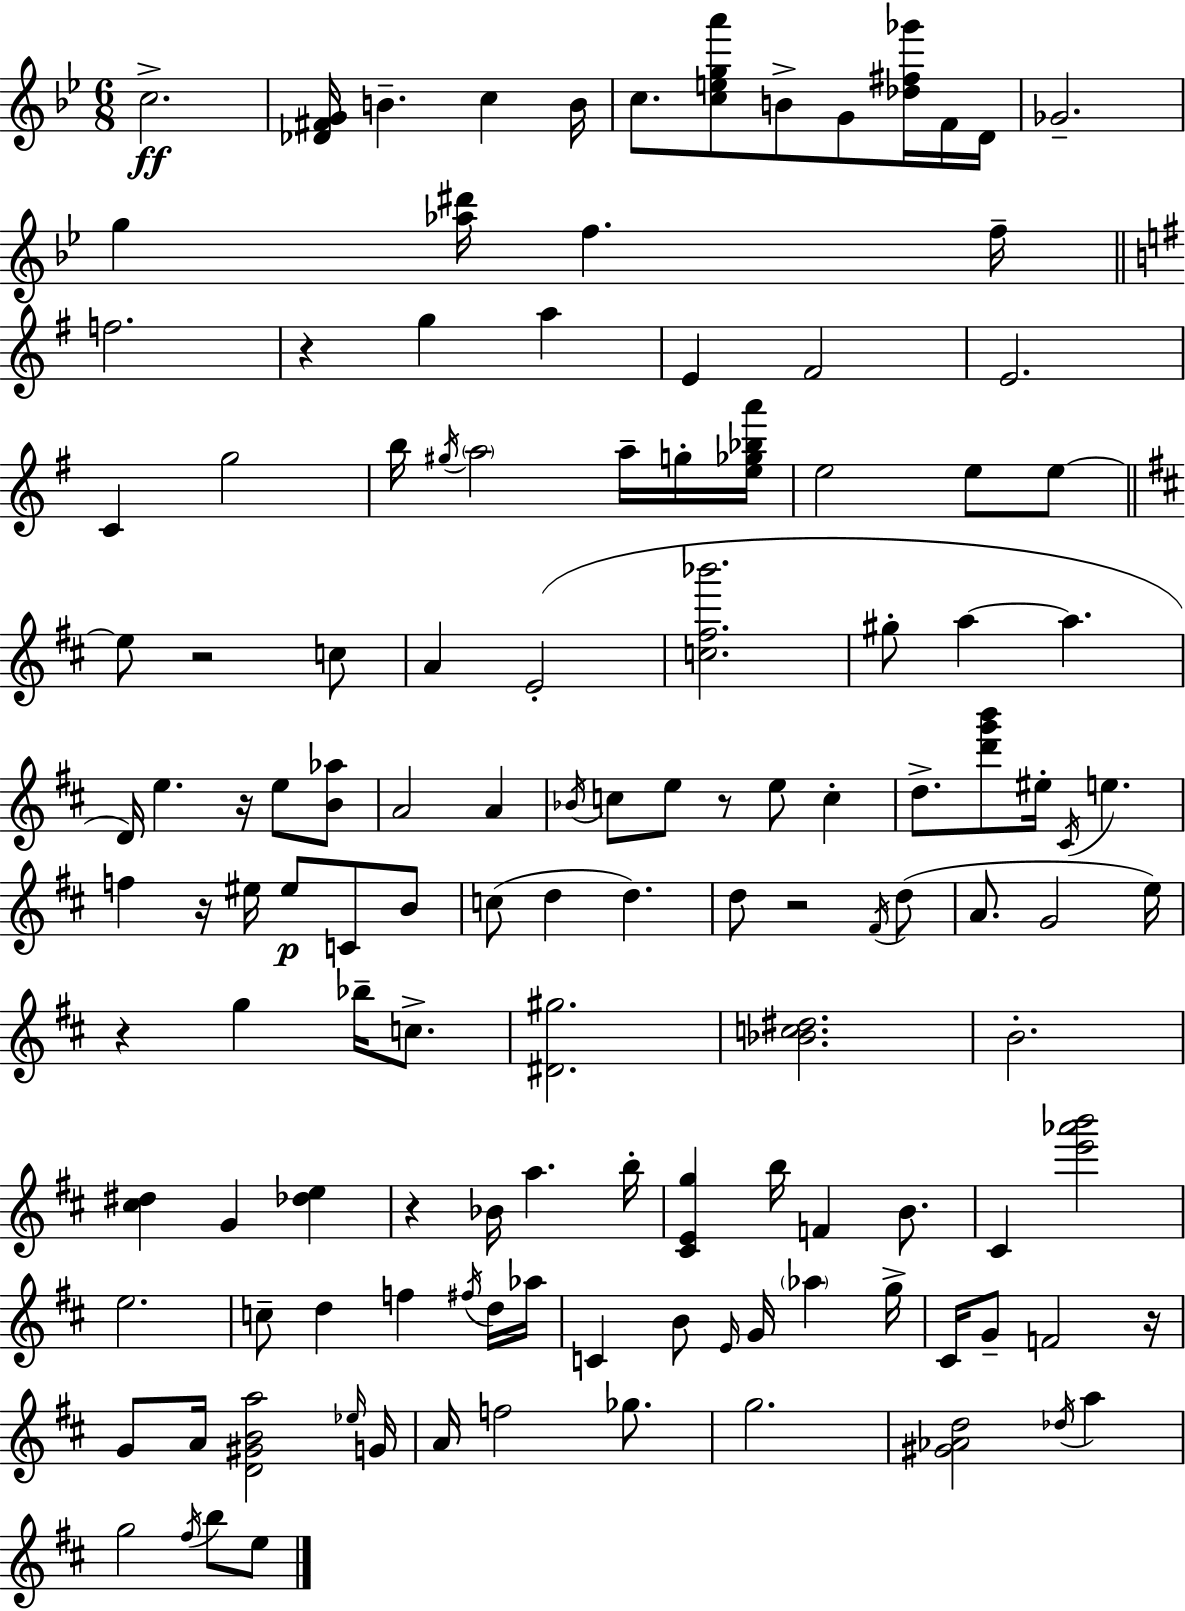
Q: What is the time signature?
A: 6/8